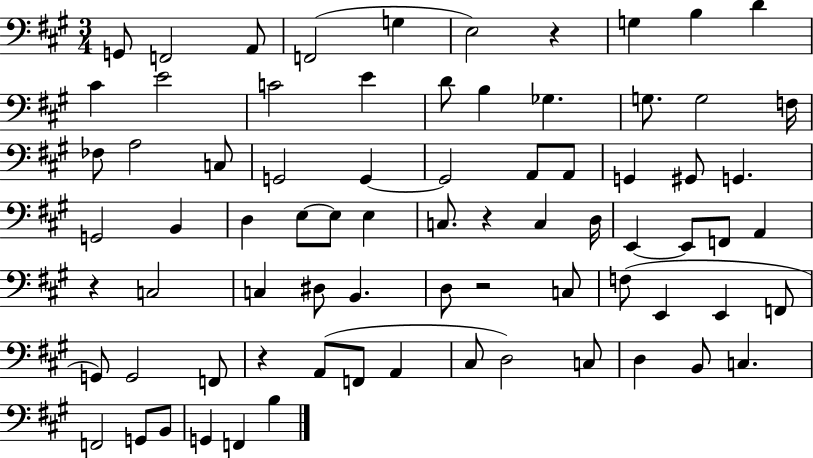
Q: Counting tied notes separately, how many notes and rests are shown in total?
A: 76